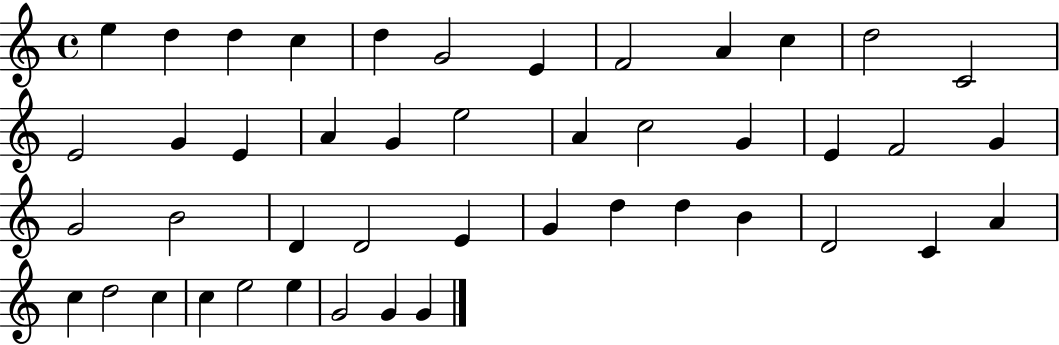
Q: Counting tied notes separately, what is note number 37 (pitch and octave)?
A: C5